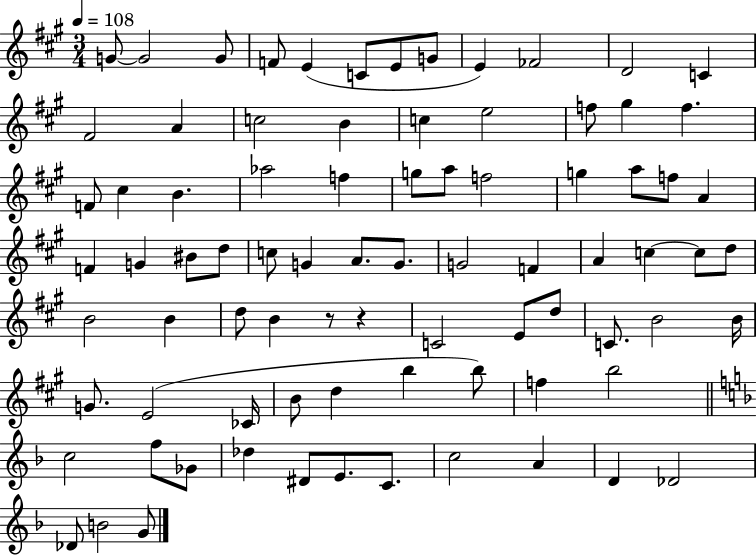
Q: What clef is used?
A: treble